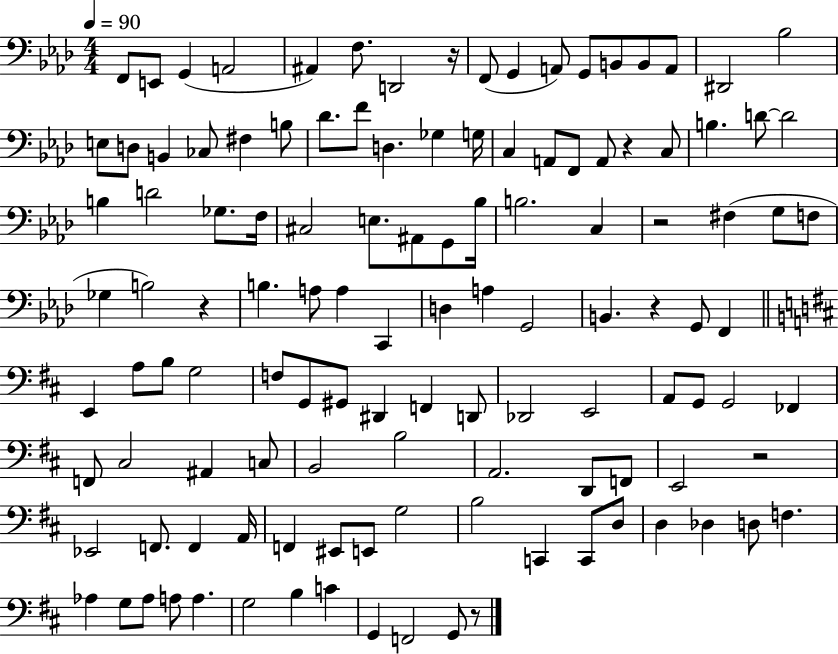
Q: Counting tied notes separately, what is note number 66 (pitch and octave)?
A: F3